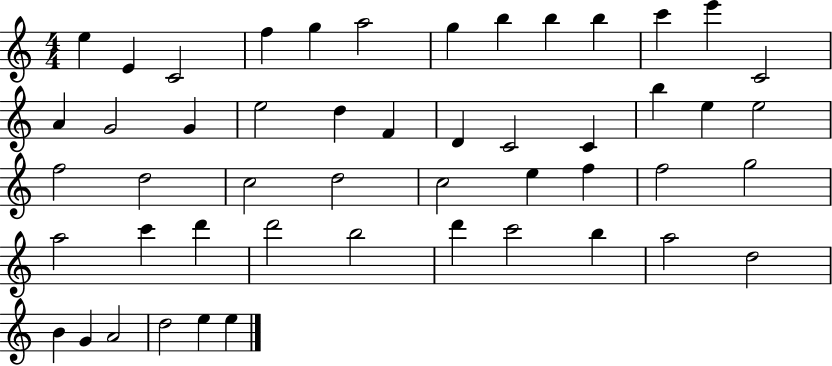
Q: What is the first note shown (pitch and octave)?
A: E5